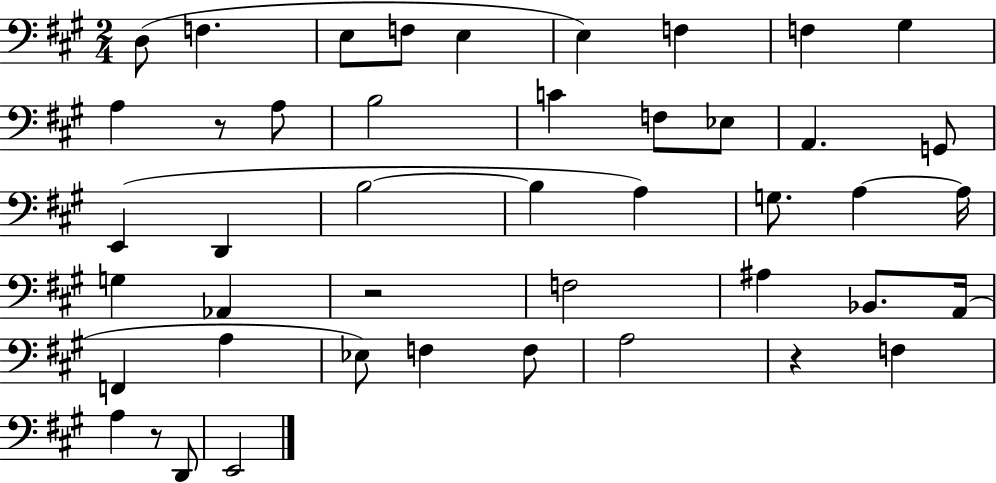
X:1
T:
M:2/4
L:1/8
K:A clef=bass
(D, =F,3 | E, =F, E,2 | E,2) =F,2 | =F,2 G,2 |
A,2 z A, | B,4 | =C2 =F, _E, | A,,3 =G,, |
(E,,2 D,,2 | B,4- | B,2 A,2) | =G,3/2 A,2- A,/2 |
=G,2 _A,,2 | z4 | =F,4 | ^A,2 _B,,3/2 (=A,,/2 |
=F,,2 A,2 | _E,) =F,2 =F, | A,4 | z2 =F,2 |
A,2 z D,, | E,,4 |]